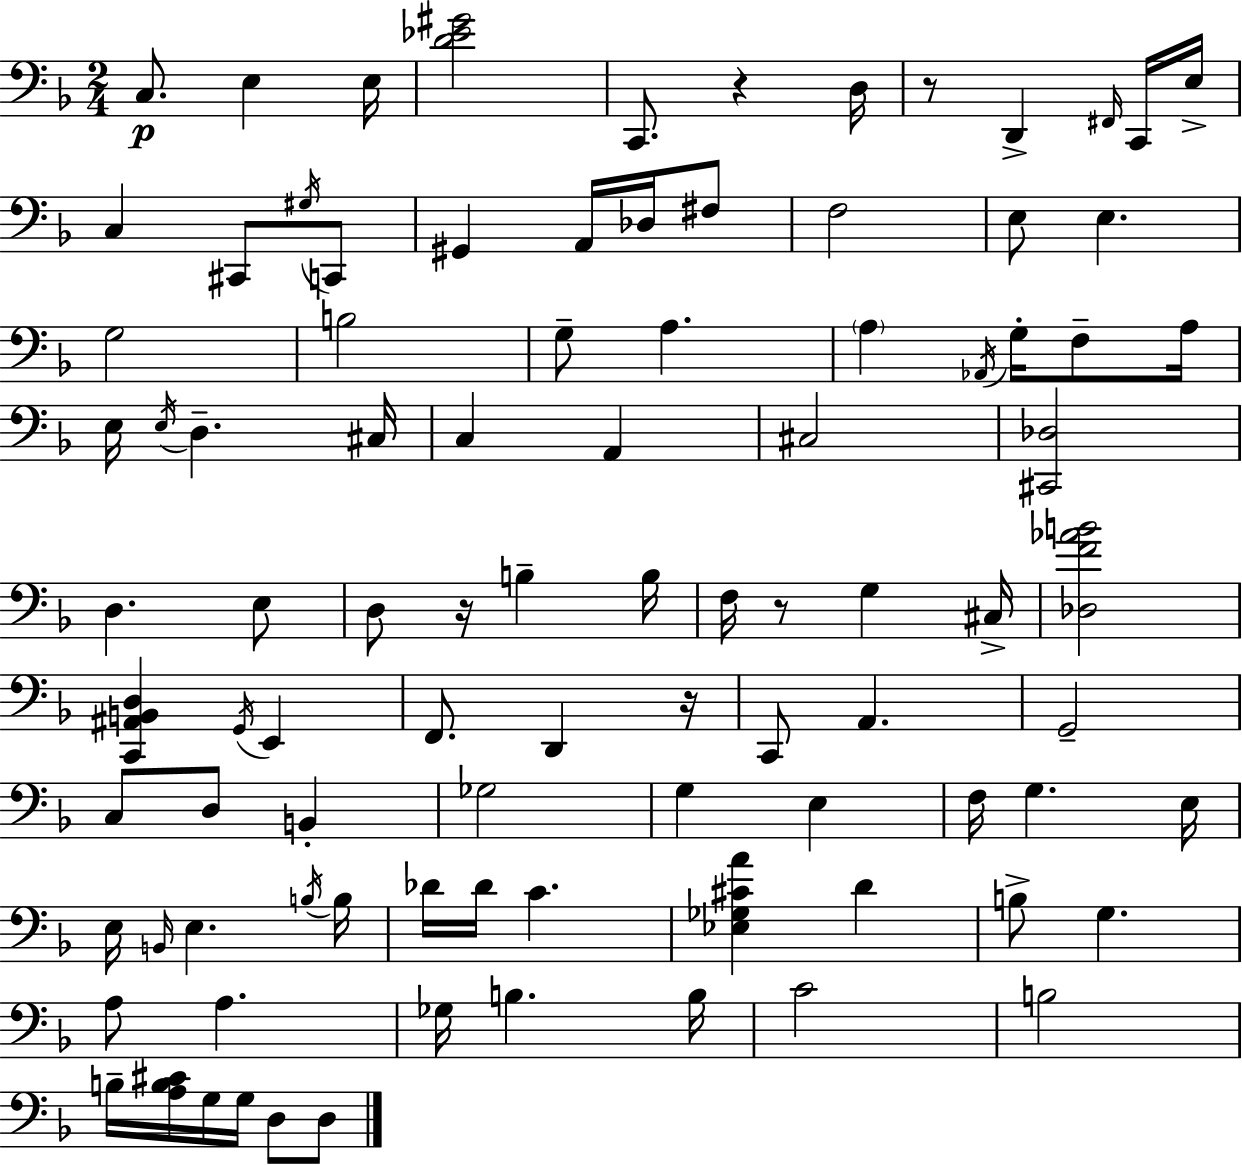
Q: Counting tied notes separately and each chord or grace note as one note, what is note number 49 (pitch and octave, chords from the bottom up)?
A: G2